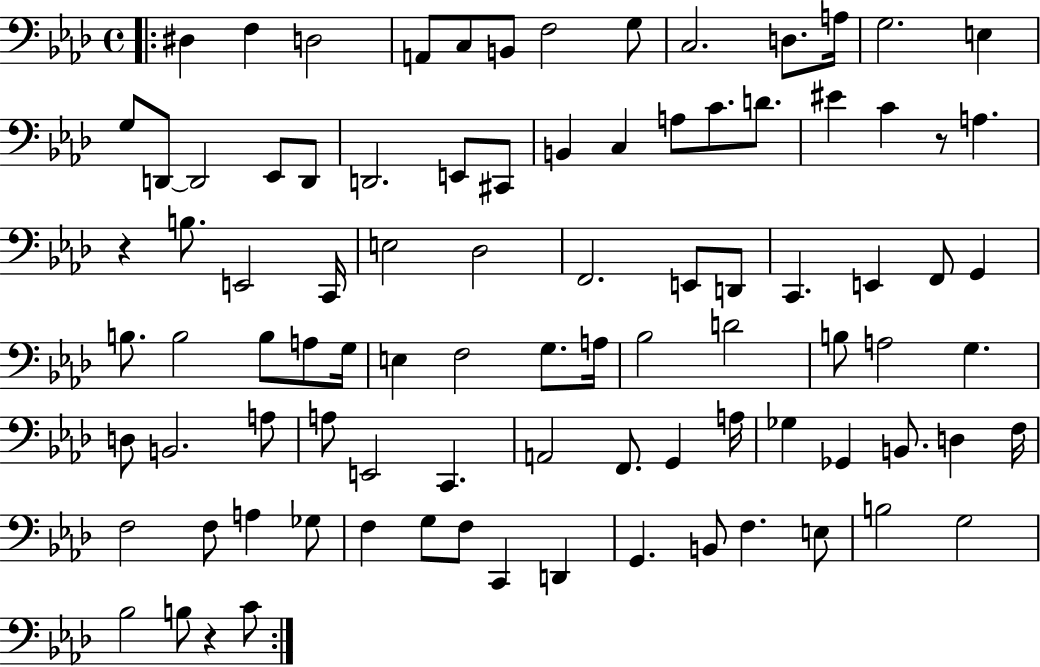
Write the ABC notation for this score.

X:1
T:
M:C
L:1/8
K:Ab clef=bass
|: ^D,2 F,2 =D,4 | =A,, C, =B,, F,4 G, | C,6 =D,3/2 =A,/2 | G,6 =E,2 |
G, =D,,- =D,,4 E,, =D,, | =D,,6 =E,, ^C,, | =B,,2 C,2 =A, C3/2 =D3/2 | ^E2 C2 z =A,3 |
z2 =B,3/2 =E,,4 C,,/2 | =E,4 D,4 | F,,6 =E,, =D,, | C,,3 =E,,2 F,, G,,2 |
=B,3/2 =B,4 =B, =A, G,/2 | =E,2 F,4 G,3/2 =A,/2 | B,4 =D4 | =B, =A,4 G,3 |
=D, =B,,6 =A, | =A, =E,,4 C,,3 | =A,,4 F,,3/2 G,,2 =A,/2 | _G,2 _G,,2 =B,,3/2 =D,2 F,/2 |
F,4 F, =A,2 _G, | F,2 G, F, C,,2 =D,,2 | G,,3 =B,, F,3 =E, | =B,4 G,4 |
B,4 =B, z2 C :|